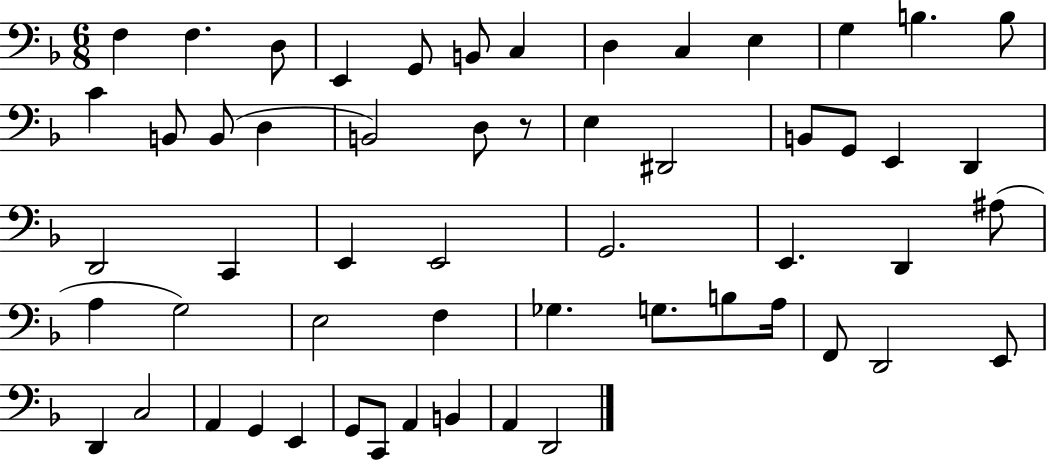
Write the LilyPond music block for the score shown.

{
  \clef bass
  \numericTimeSignature
  \time 6/8
  \key f \major
  f4 f4. d8 | e,4 g,8 b,8 c4 | d4 c4 e4 | g4 b4. b8 | \break c'4 b,8 b,8( d4 | b,2) d8 r8 | e4 dis,2 | b,8 g,8 e,4 d,4 | \break d,2 c,4 | e,4 e,2 | g,2. | e,4. d,4 ais8( | \break a4 g2) | e2 f4 | ges4. g8. b8 a16 | f,8 d,2 e,8 | \break d,4 c2 | a,4 g,4 e,4 | g,8 c,8 a,4 b,4 | a,4 d,2 | \break \bar "|."
}